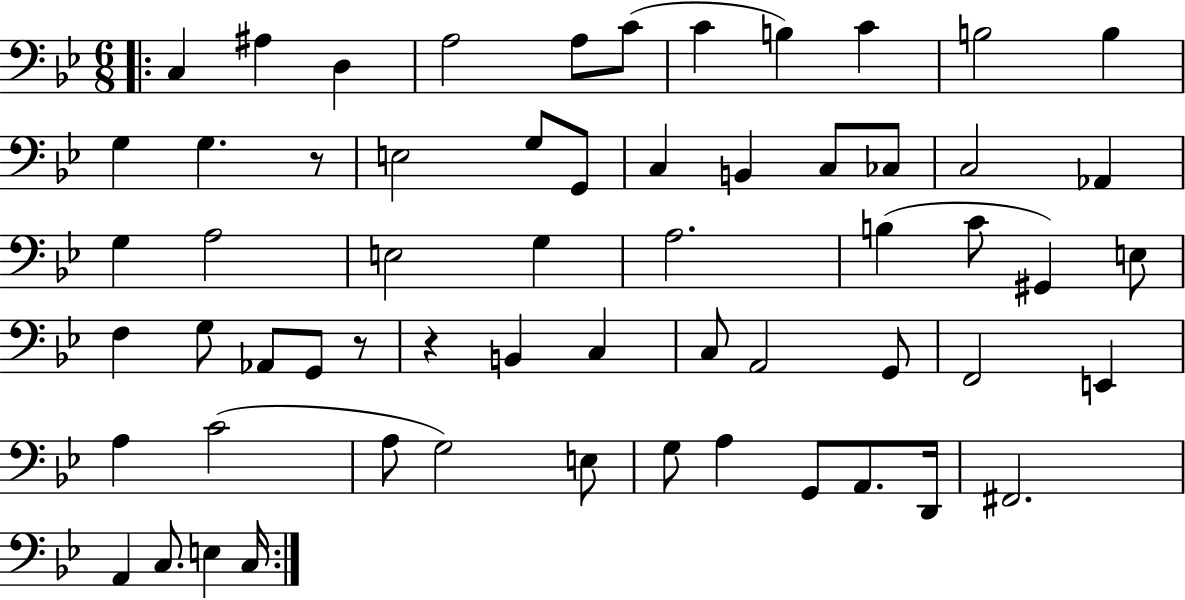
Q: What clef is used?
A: bass